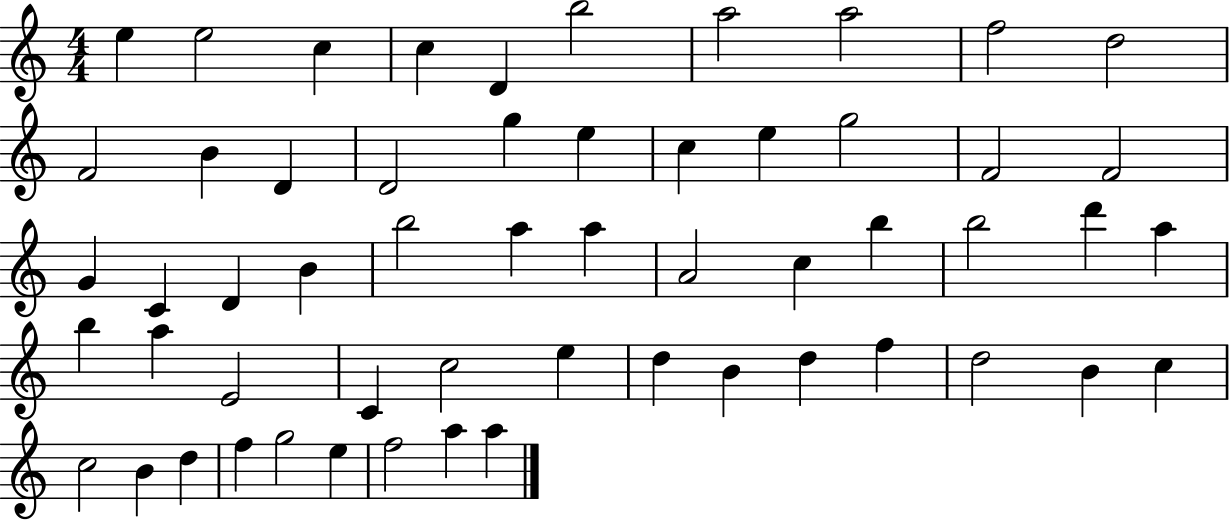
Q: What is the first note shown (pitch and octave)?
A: E5